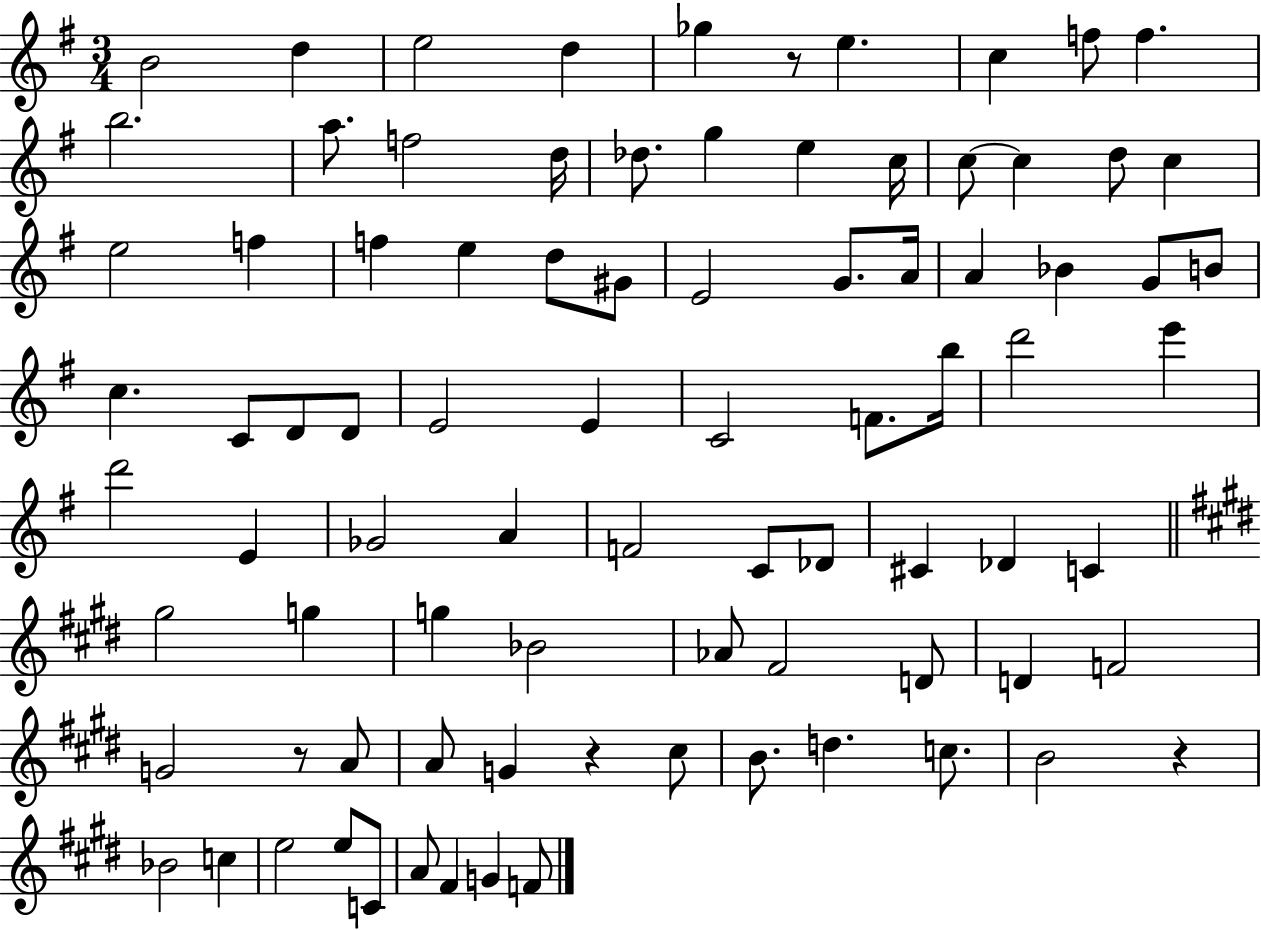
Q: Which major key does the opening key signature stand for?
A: G major